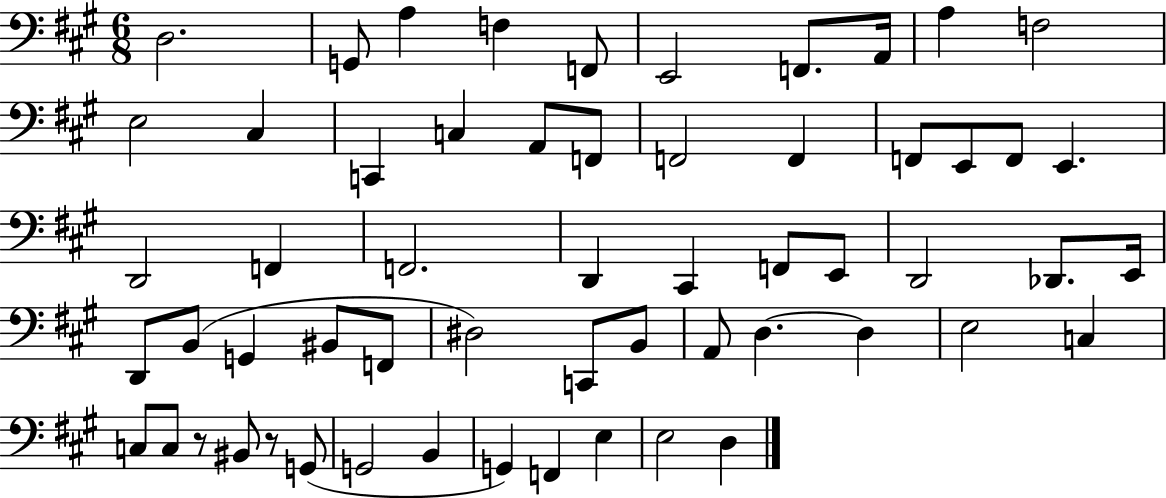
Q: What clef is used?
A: bass